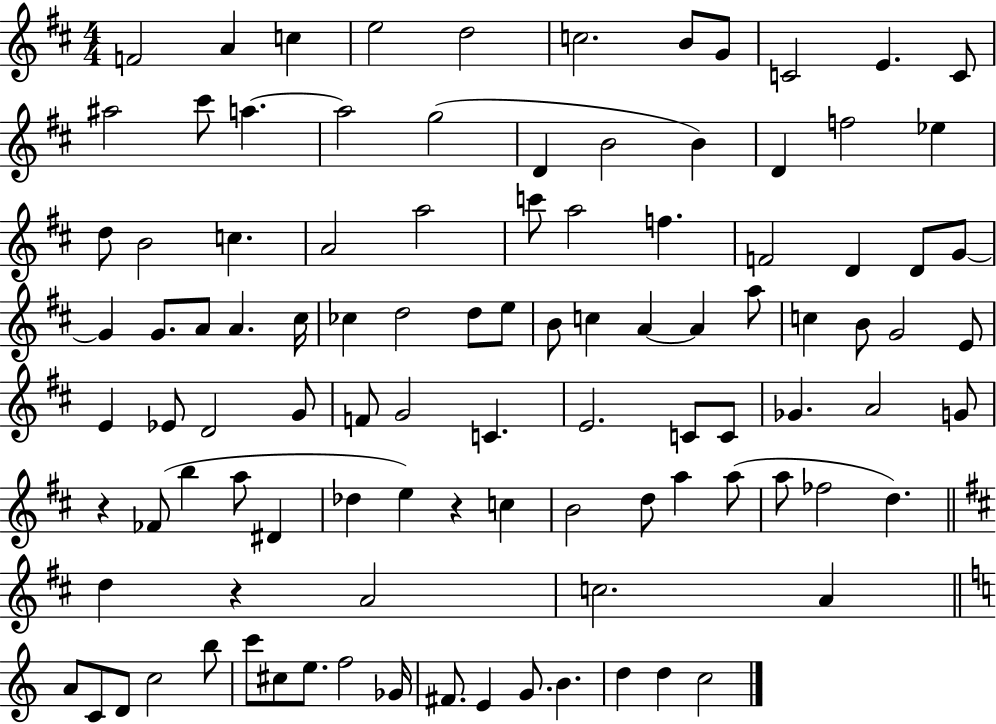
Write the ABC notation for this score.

X:1
T:
M:4/4
L:1/8
K:D
=F4 A2 =c2 | e4 d4 | =c6 B G | =C4 E3 =C |
^a4 c' =a3- | a4 (g4 | D2 B4 B2) | D2 =f4 _e2 |
d B4 =c3 | A4 a4 | =c' a4 =f3 | =F4 D2 D G- |
G2 G3/2 A A3 c/2 | _c2 d4 d e | B =c2 A2- A2 a | =c2 B G4 E |
E2 _E D4 G | =F G4 =C3 | E6 =C =C | _G3 A4 =G |
z2 (_F b2 a ^D2 | _d2 e2) z2 =c2 | B4 d a2 (a | a _f4 d3) ||
K:Bm
d2 z2 A4 | =c6 A2 ||
K:C
A C D c4 b | c' ^c e3/2 f4 _G/2 | ^F3/2 E2 G3/2 B3 | d2 d2 c4 |]